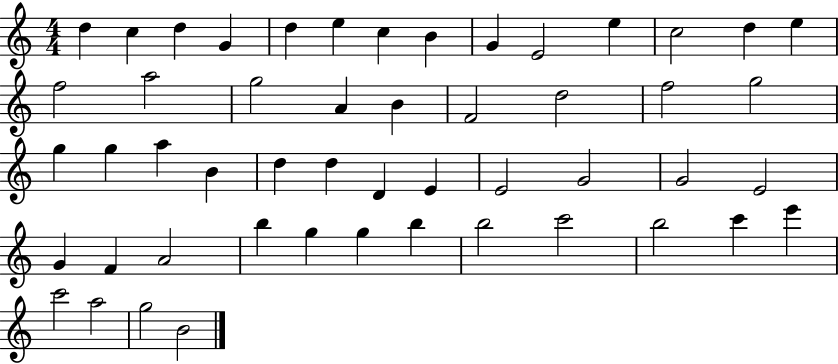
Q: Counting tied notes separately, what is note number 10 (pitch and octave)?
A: E4